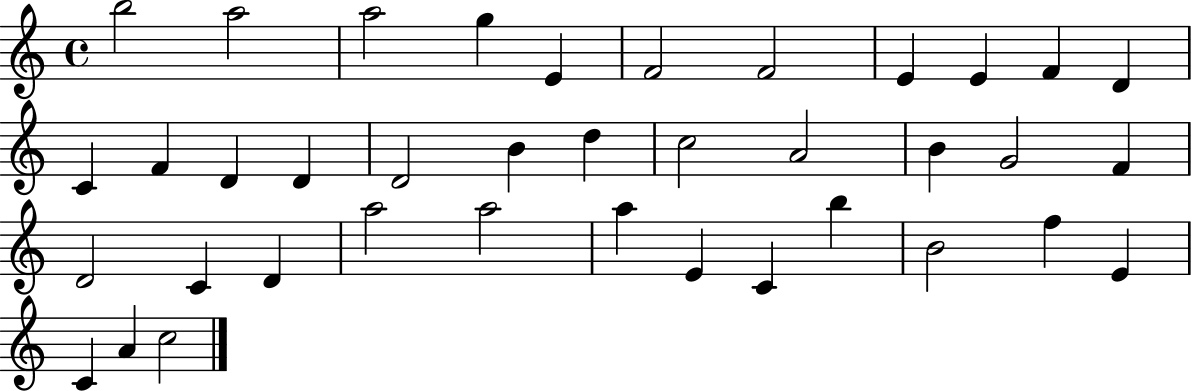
X:1
T:
M:C
L:1/8
K:C
b4 a4 | a4 g2 E2 | F4 F4 | E2 E2 F2 D2 |
C2 F2 D2 D2 | D4 B2 d2 | c4 A4 | B2 G4 F2 |
D4 C2 D2 | a4 a4 | a2 E2 C2 b2 | B4 f2 E2 |
C2 A2 c4 |]